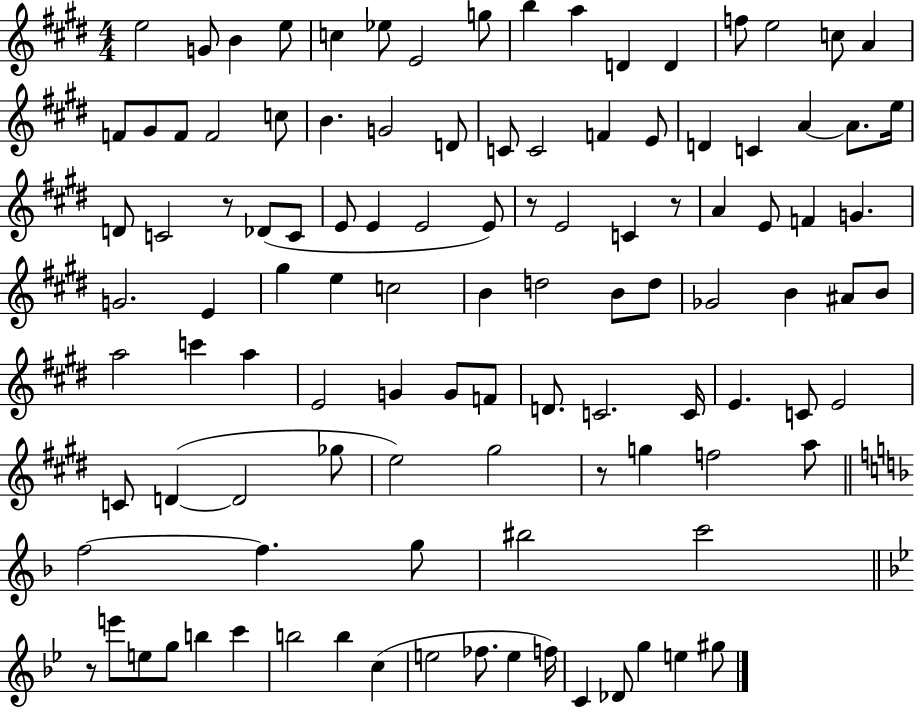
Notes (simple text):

E5/h G4/e B4/q E5/e C5/q Eb5/e E4/h G5/e B5/q A5/q D4/q D4/q F5/e E5/h C5/e A4/q F4/e G#4/e F4/e F4/h C5/e B4/q. G4/h D4/e C4/e C4/h F4/q E4/e D4/q C4/q A4/q A4/e. E5/s D4/e C4/h R/e Db4/e C4/e E4/e E4/q E4/h E4/e R/e E4/h C4/q R/e A4/q E4/e F4/q G4/q. G4/h. E4/q G#5/q E5/q C5/h B4/q D5/h B4/e D5/e Gb4/h B4/q A#4/e B4/e A5/h C6/q A5/q E4/h G4/q G4/e F4/e D4/e. C4/h. C4/s E4/q. C4/e E4/h C4/e D4/q D4/h Gb5/e E5/h G#5/h R/e G5/q F5/h A5/e F5/h F5/q. G5/e B#5/h C6/h R/e E6/e E5/e G5/e B5/q C6/q B5/h B5/q C5/q E5/h Fb5/e. E5/q F5/s C4/q Db4/e G5/q E5/q G#5/e